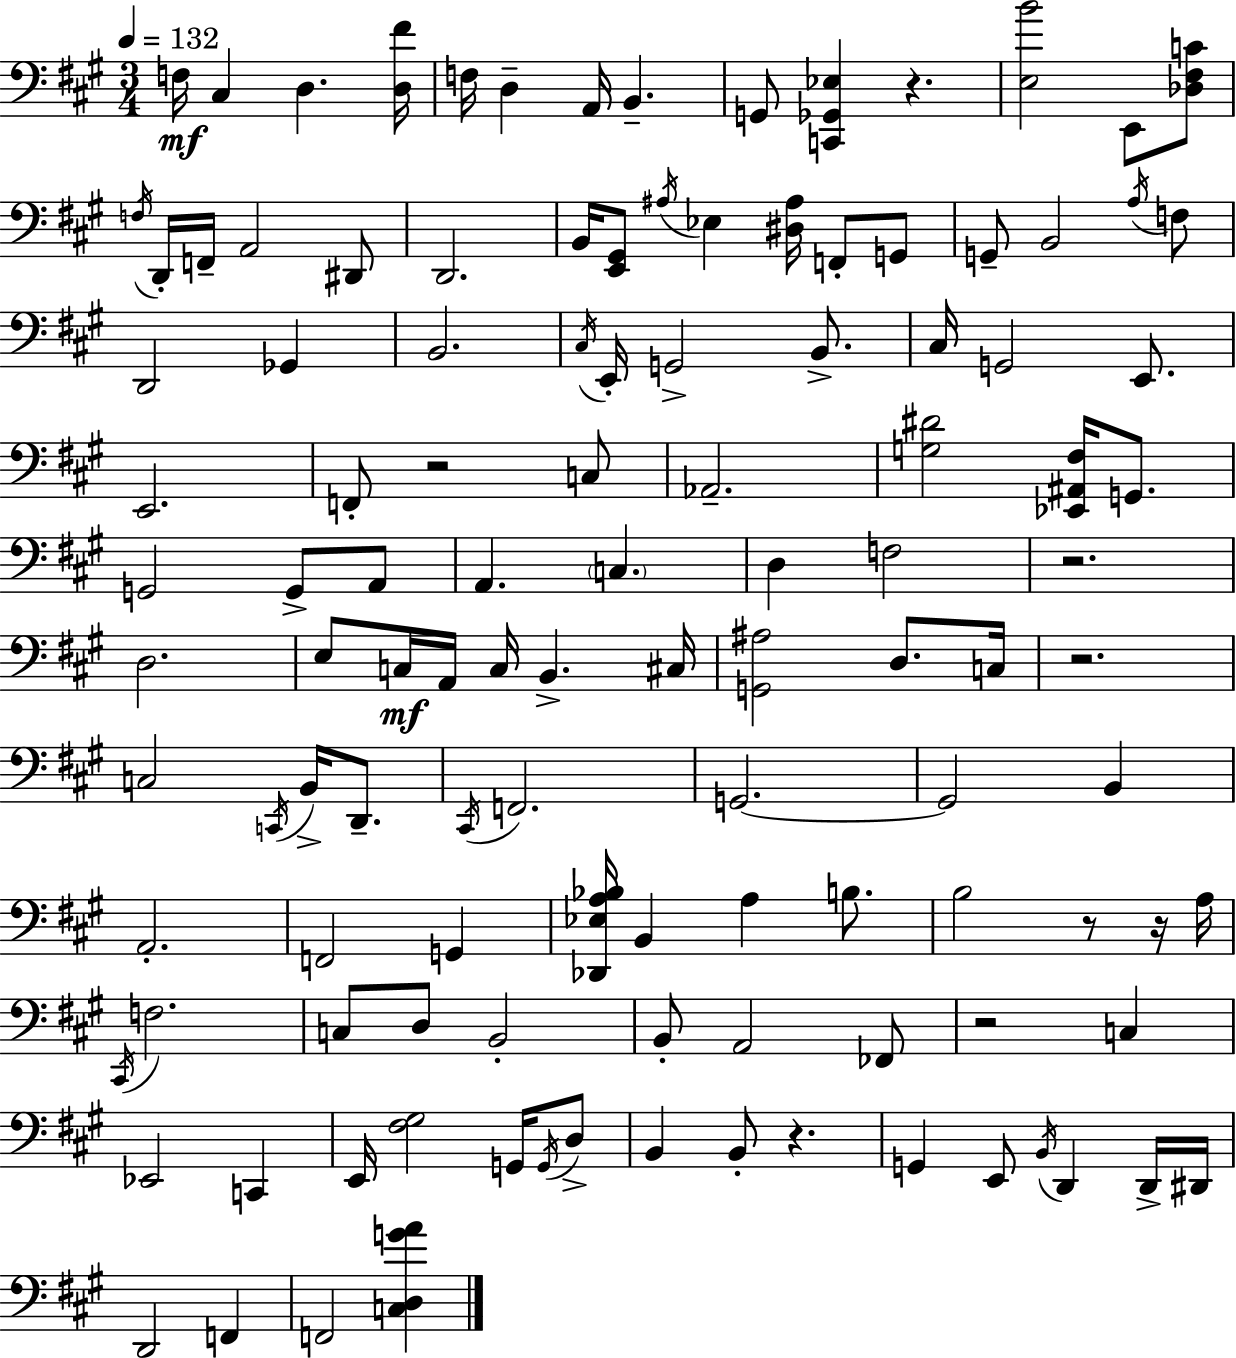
F3/s C#3/q D3/q. [D3,F#4]/s F3/s D3/q A2/s B2/q. G2/e [C2,Gb2,Eb3]/q R/q. [E3,B4]/h E2/e [Db3,F#3,C4]/e {F3/s} D2/s F2/s A2/h D#2/e D2/h. B2/s [E2,G#2]/e {A#3/s} Eb3/q [D#3,A#3]/s F2/e G2/e G2/e B2/h {A3/s} F3/e D2/h Gb2/q B2/h. {C#3/s} E2/s G2/h B2/e. C#3/s G2/h E2/e. E2/h. F2/e R/h C3/e Ab2/h. [G3,D#4]/h [Eb2,A#2,F#3]/s G2/e. G2/h G2/e A2/e A2/q. C3/q. D3/q F3/h R/h. D3/h. E3/e C3/s A2/s C3/s B2/q. C#3/s [G2,A#3]/h D3/e. C3/s R/h. C3/h {C2/s} B2/s D2/e. {C#2/s} F2/h. G2/h. G2/h B2/q A2/h. F2/h G2/q [Db2,Eb3,A3,Bb3]/s B2/q A3/q B3/e. B3/h R/e R/s A3/s {C#2/s} F3/h. C3/e D3/e B2/h B2/e A2/h Fb2/e R/h C3/q Eb2/h C2/q E2/s [F#3,G#3]/h G2/s {G2/s} D3/e B2/q B2/e R/q. G2/q E2/e {B2/s} D2/q D2/s D#2/s D2/h F2/q F2/h [C3,D3,G4,A4]/q